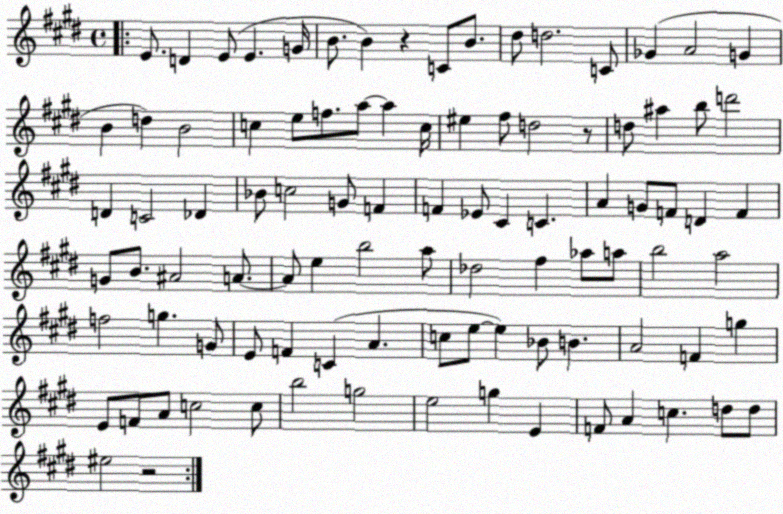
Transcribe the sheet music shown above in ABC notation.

X:1
T:
M:C
L:1/8
K:E
|: E3/2 =D2 (E E3 =G/2 | B3/2 B2) z2 =C B3/2 | d =d6 =C | (_G2 A4 =G2 |
B2 =d2) B4 | =c2 e =f3/2 a- a2 =c/2 | ^e2 f =d4 z | =d ^a2 b =d'4 |
=D2 =C4 _D2 | _B =c4 =G =F2 | =F2 _E C2 =C3 | A2 =G =F =D2 =F2 |
=G B3/2 ^A4 =A3/2- | A e2 b4 a | _d4 f2 _a =a | b4 a4 |
=f4 =g3 =G | E =F2 (=C2 A3 | =c e- e2) _B =B3 | A4 =F2 =g2 |
E =F A =c4 =c | b4 =g4 | e4 =g2 E2 | =F A2 =c3 =d =d |
^e4 z4 :|